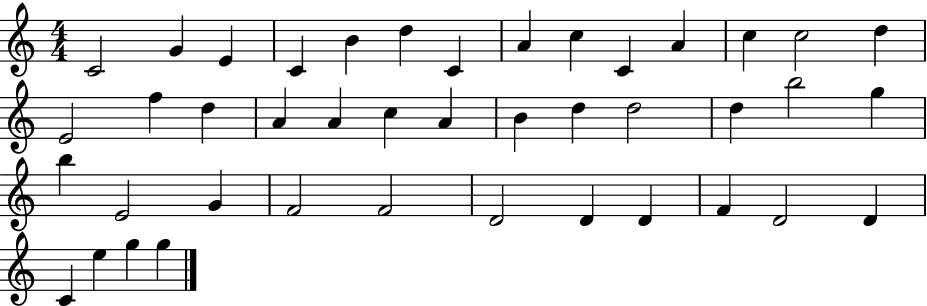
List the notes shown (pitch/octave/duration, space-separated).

C4/h G4/q E4/q C4/q B4/q D5/q C4/q A4/q C5/q C4/q A4/q C5/q C5/h D5/q E4/h F5/q D5/q A4/q A4/q C5/q A4/q B4/q D5/q D5/h D5/q B5/h G5/q B5/q E4/h G4/q F4/h F4/h D4/h D4/q D4/q F4/q D4/h D4/q C4/q E5/q G5/q G5/q